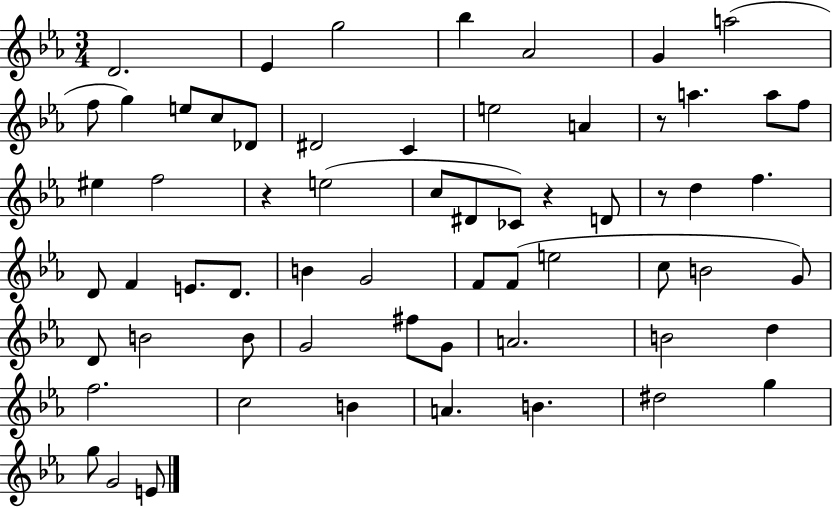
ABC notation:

X:1
T:
M:3/4
L:1/8
K:Eb
D6 | E2 g4 | b2 A4 | G2 (=a4 |
f g2) =e c _D | ^D4 C2 | =e4 =A2 | z =a3 =a f |
^e2 f4 | z2 (=e4 | c ^D _C) z2 =D | z d2 f3 |
D F2 =E3/2 D3/2 | =B2 G4 | F (F =e4 | c =B4 G) |
D =B4 =B | G4 ^f G | =A6 | =B4 d2 |
f6 | c4 =B2 | =A3 =B3 | ^d4 g2 |
g G4 =E |]